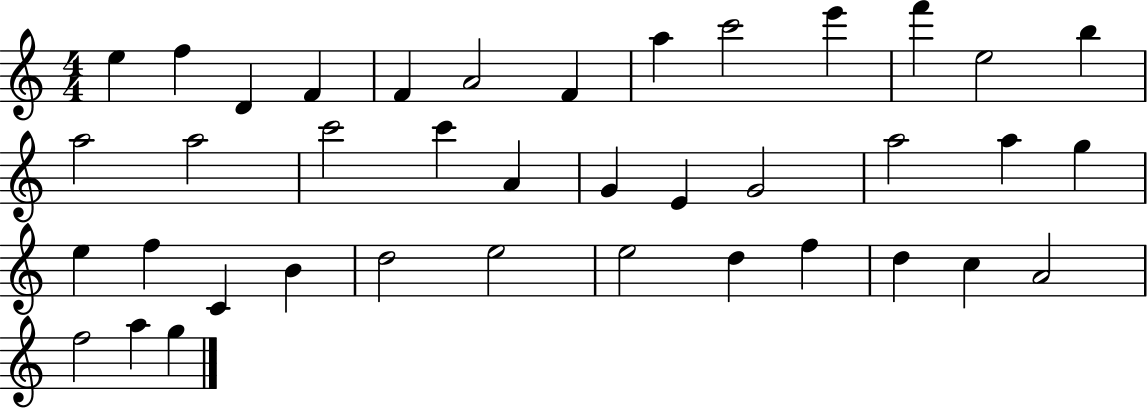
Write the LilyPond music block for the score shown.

{
  \clef treble
  \numericTimeSignature
  \time 4/4
  \key c \major
  e''4 f''4 d'4 f'4 | f'4 a'2 f'4 | a''4 c'''2 e'''4 | f'''4 e''2 b''4 | \break a''2 a''2 | c'''2 c'''4 a'4 | g'4 e'4 g'2 | a''2 a''4 g''4 | \break e''4 f''4 c'4 b'4 | d''2 e''2 | e''2 d''4 f''4 | d''4 c''4 a'2 | \break f''2 a''4 g''4 | \bar "|."
}